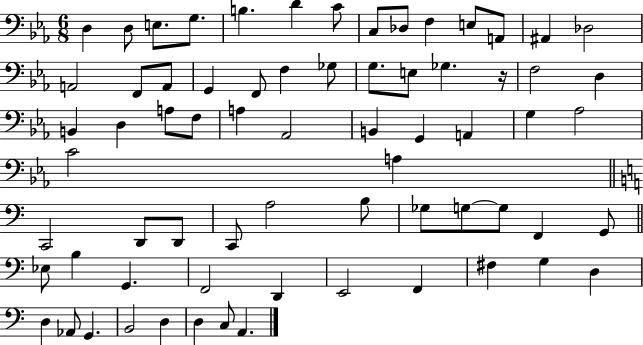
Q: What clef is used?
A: bass